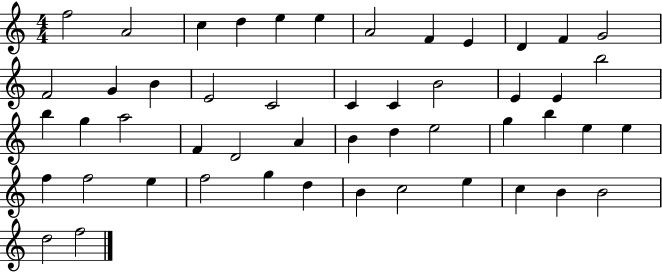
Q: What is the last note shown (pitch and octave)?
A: F5